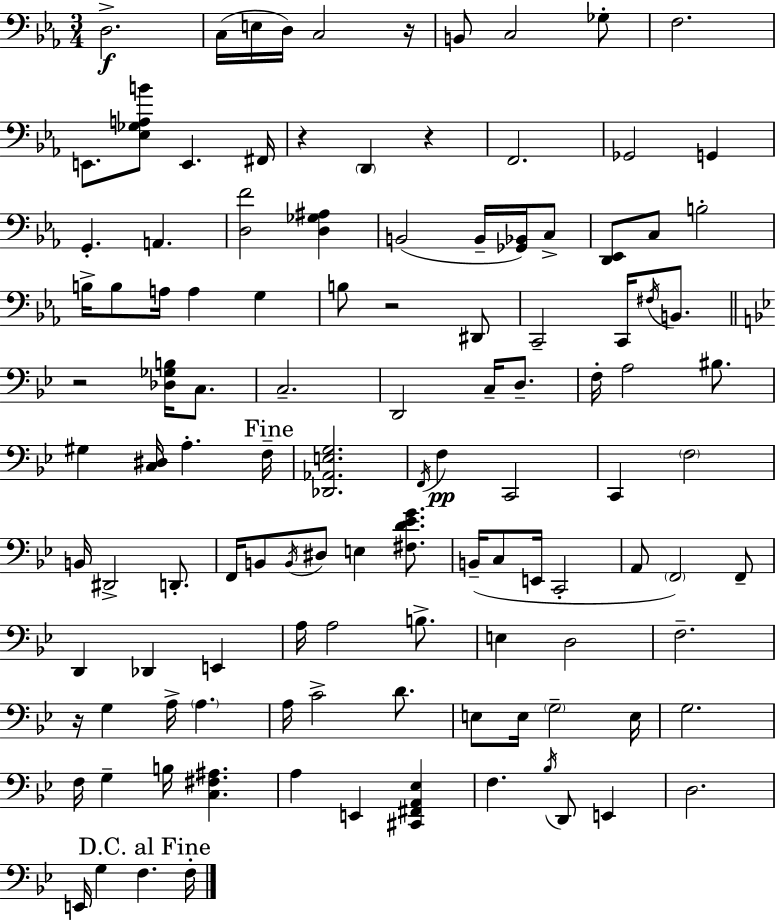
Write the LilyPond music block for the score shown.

{
  \clef bass
  \numericTimeSignature
  \time 3/4
  \key ees \major
  d2.->\f | c16( e16 d16) c2 r16 | b,8 c2 ges8-. | f2. | \break e,8. <ees ges a b'>8 e,4. fis,16 | r4 \parenthesize d,4 r4 | f,2. | ges,2 g,4 | \break g,4.-. a,4. | <d f'>2 <d ges ais>4 | b,2( b,16-- <ges, bes,>16) c8-> | <d, ees,>8 c8 b2-. | \break b16-> b8 a16 a4 g4 | b8 r2 dis,8 | c,2-- c,16 \acciaccatura { fis16 } b,8. | \bar "||" \break \key g \minor r2 <des ges b>16 c8. | c2.-- | d,2 c16-- d8.-- | f16-. a2 bis8. | \break gis4 <c dis>16 a4.-. f16-- | \once \override Score.RehearsalMark.break-visibility = #begin-of-line-invisible \once \override Score.RehearsalMark.self-alignment-X = #RIGHT \mark "Fine" <des, aes, e g>2. | \acciaccatura { f,16 }\pp f4 c,2 | c,4 \parenthesize f2 | \break b,16 dis,2-> d,8.-. | f,16 b,8 \acciaccatura { b,16 } dis8 e4 <fis d' ees' g'>8. | b,16--( c8 e,16 c,2-. | a,8 \parenthesize f,2) f,8-- | \break d,4 des,4 e,4 | a16 a2 b8.-> | e4 d2 | f2.-- | \break r16 g4 a16-> \parenthesize a4. | a16 c'2-> d'8. | e8 e16 \parenthesize g2-- e16 | g2. | \break f16 g4-- b16 <c fis ais>4. | a4 e,4 <cis, fis, a, ees>4 | f4. \acciaccatura { bes16 } d,8 e,4 | d2. | \break e,16 g4 f4. f16-. | \once \override Score.RehearsalMark.break-visibility = #begin-of-line-invisible \once \override Score.RehearsalMark.self-alignment-X = #RIGHT \mark "D.C. al Fine" \bar "|."
}